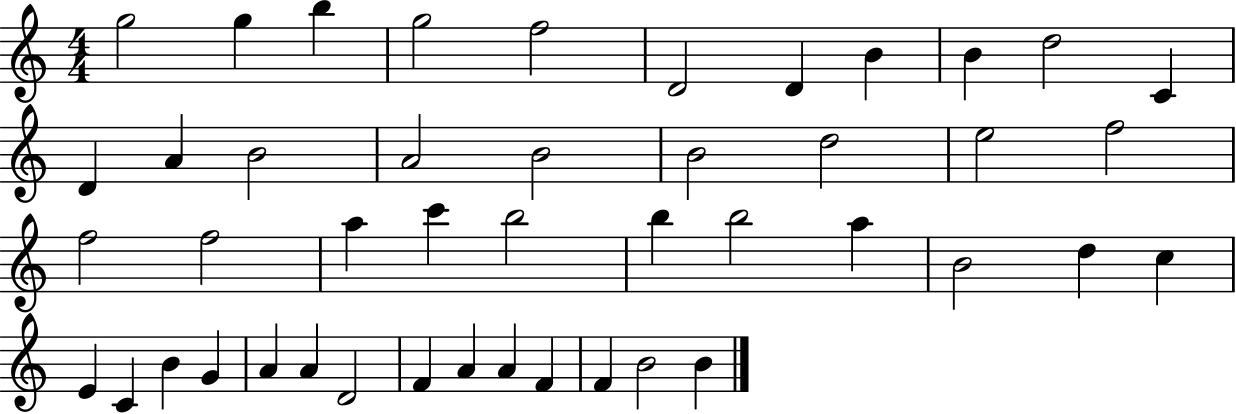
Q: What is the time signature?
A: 4/4